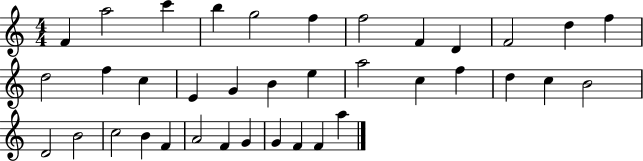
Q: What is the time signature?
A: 4/4